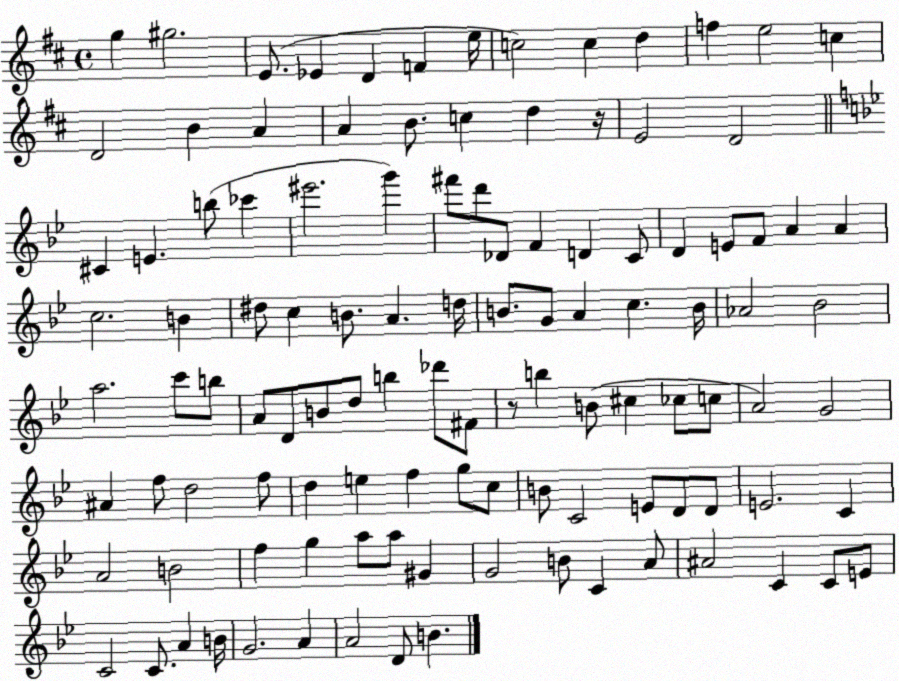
X:1
T:
M:C
L:1/8
K:D
g2 ^g6 | (E3/2 _E2 D2 =F2 =e/2 | =c4) =c2 d2 | =f2 e4 =c2 |
D4 B2 A2 | A2 B3/2 =c2 d2 z/2 | E4 D4 ||
K:Bb
^C2 =E3 (=b _c'2 | ^e'6 g'2) | ^f' d' _D =F2 =D2 C | D2 =E F A2 A2 |
c6 =B2 | ^d c2 =B3/2 A3 =d/2 | =B3/2 G A2 c3 =B/2 | _A4 B4 |
a6 c' =b | A D =B d =b2 _d' ^F | z =b2 (=B ^c2 _c =c | A4) G4 |
^A2 f d4 f | d2 =e2 f2 g c | =B C4 =E D D | =E6 C2 |
A4 =B4 | f2 g2 a a ^G2 | G4 =B C2 A | ^A4 C2 C =E |
C4 C3/2 A2 =B/2 | G6 A2 | A4 D =B3 |]